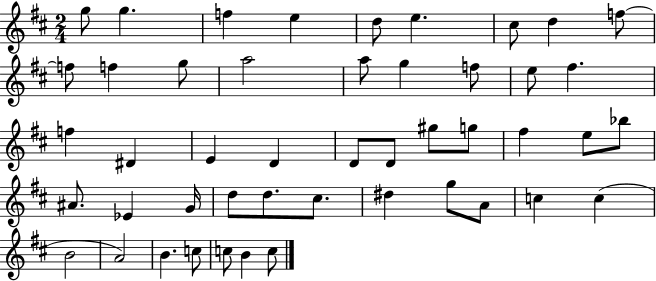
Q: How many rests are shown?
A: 0